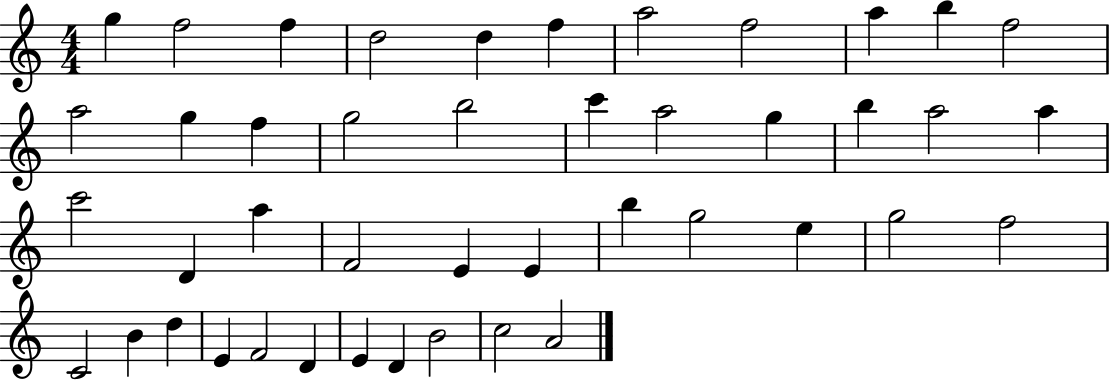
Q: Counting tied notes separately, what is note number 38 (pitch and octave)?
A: F4